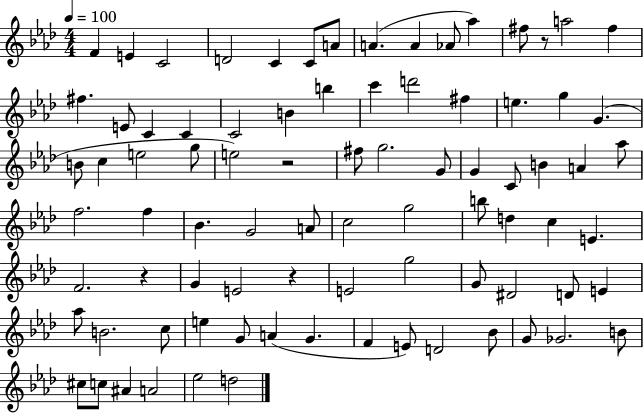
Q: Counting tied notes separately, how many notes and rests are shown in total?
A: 84